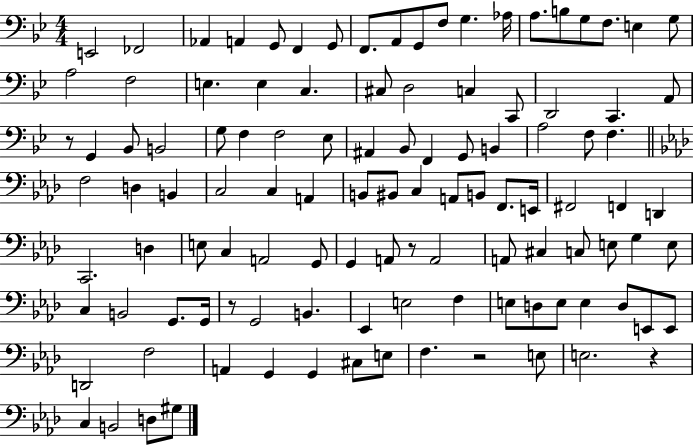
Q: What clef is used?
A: bass